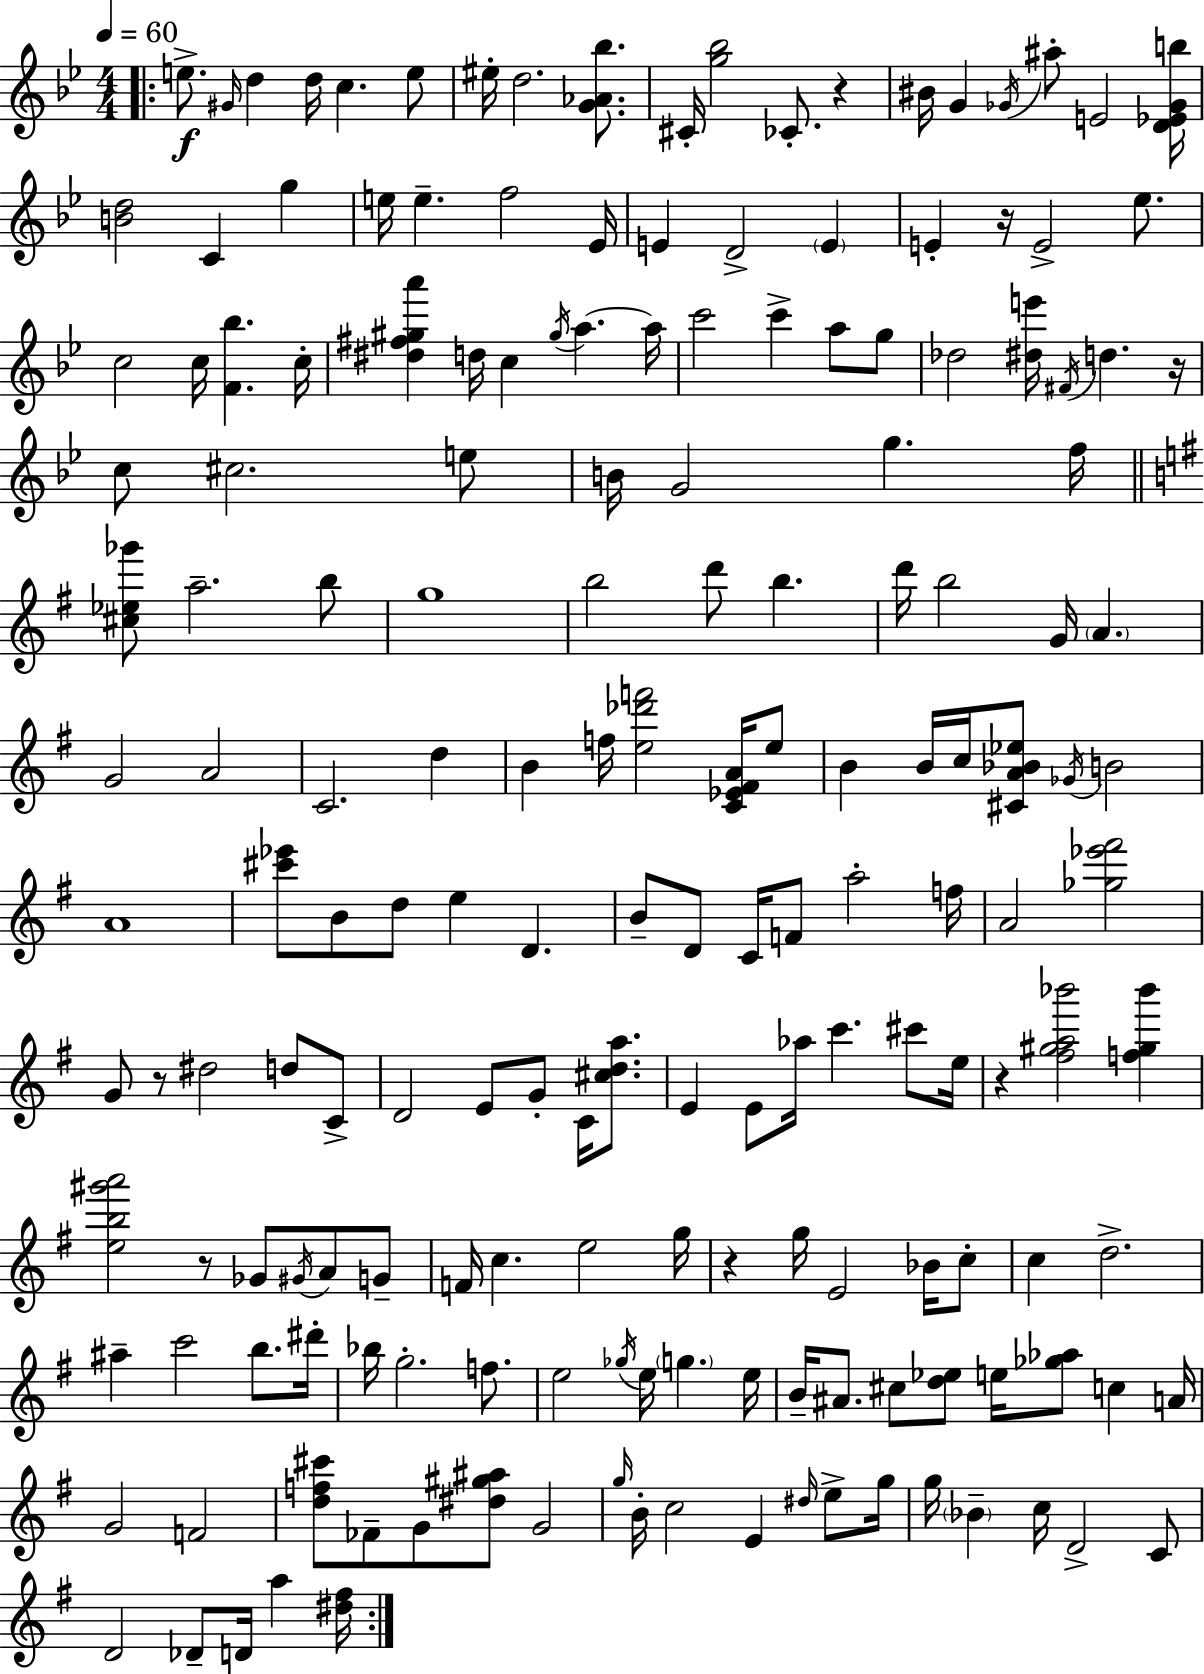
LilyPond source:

{
  \clef treble
  \numericTimeSignature
  \time 4/4
  \key g \minor
  \tempo 4 = 60
  \repeat volta 2 { \bar ".|:" e''8.->\f \grace { gis'16 } d''4 d''16 c''4. e''8 | eis''16-. d''2. <g' aes' bes''>8. | cis'16-. <g'' bes''>2 ces'8.-. r4 | bis'16 g'4 \acciaccatura { ges'16 } ais''8-. e'2 <d' ees' ges' b''>16 | \break <b' d''>2 c'4 g''4 | e''16 e''4.-- f''2 ees'16 | e'4 d'2-> \parenthesize e'4 | e'4-. r16 e'2-> ees''8. | \break c''2 c''16 <f' bes''>4. c''16-. | <dis'' fis'' gis'' a'''>4 d''16 c''4 \acciaccatura { gis''16 } a''4.~ a''16 | c'''2 c'''4-> a''8 g''8 | des''2 <dis'' e'''>16 \acciaccatura { fis'16 } d''4. r16 | \break c''8 cis''2. e''8 | b'16 g'2 g''4. f''16 | \bar "||" \break \key e \minor <cis'' ees'' ges'''>8 a''2.-- b''8 | g''1 | b''2 d'''8 b''4. | d'''16 b''2 g'16 \parenthesize a'4. | \break g'2 a'2 | c'2. d''4 | b'4 f''16 <e'' des''' f'''>2 <c' ees' fis' a'>16 e''8 | b'4 b'16 c''16 <cis' a' bes' ees''>8 \acciaccatura { ges'16 } b'2 | \break a'1 | <cis''' ees'''>8 b'8 d''8 e''4 d'4. | b'8-- d'8 c'16 f'8 a''2-. f''16 | a'2 <ges'' ees''' fis'''>2 | \break g'8 r8 dis''2 d''8 c'8-> | d'2 e'8 g'8-. c'16 <cis'' d'' a''>8. | e'4 e'8 aes''16 c'''4. cis'''8 e''16 | r4 <fis'' gis'' a'' bes'''>2 <f'' gis'' bes'''>4 | \break <e'' b'' gis''' a'''>2 r8 ges'8 \acciaccatura { gis'16 } a'8 g'8-- | f'16 c''4. e''2 g''16 | r4 g''16 e'2 bes'16 c''8-. | c''4 d''2.-> | \break ais''4-- c'''2 b''8. dis'''16-. | bes''16 g''2.-. f''8. | e''2 \acciaccatura { ges''16 } e''16 \parenthesize g''4. e''16 | b'16-- ais'8. cis''8 <d'' ees''>8 e''16 <ges'' aes''>8 c''4 a'16 | \break g'2 f'2 | <d'' f'' cis'''>8 fes'8-- g'8 <dis'' gis'' ais''>8 g'2 | \grace { g''16 } b'16-. c''2 e'4 \grace { dis''16 } e''8-> g''16 | g''16 \parenthesize bes'4-- c''16 d'2-> c'8 | \break d'2 des'8-- d'16 a''4 <dis'' fis''>16 | }
}